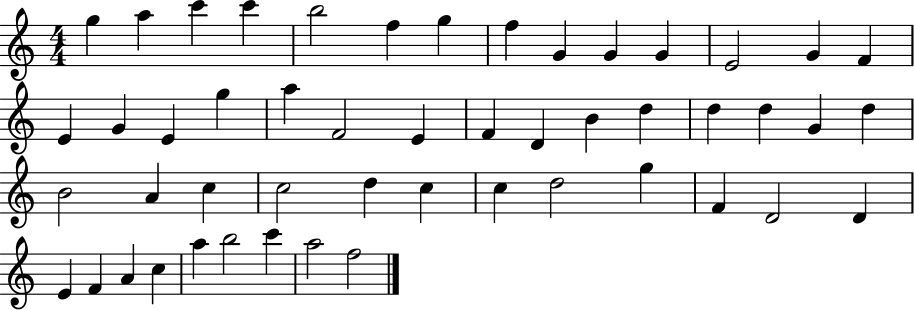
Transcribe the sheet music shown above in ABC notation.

X:1
T:
M:4/4
L:1/8
K:C
g2 a2 c'2 c'2 | b4 f2 g2 | f2 G2 G2 G2 | E4 G2 F2 |
E2 G2 E2 g2 | a2 F4 E2 | F2 D2 B2 d2 | d2 d2 G2 d2 |
B4 A2 c2 | c4 d2 c2 | c2 d4 g2 | F2 D4 D2 |
E2 F2 A2 c2 | a2 b4 c'2 | a4 f4 |]